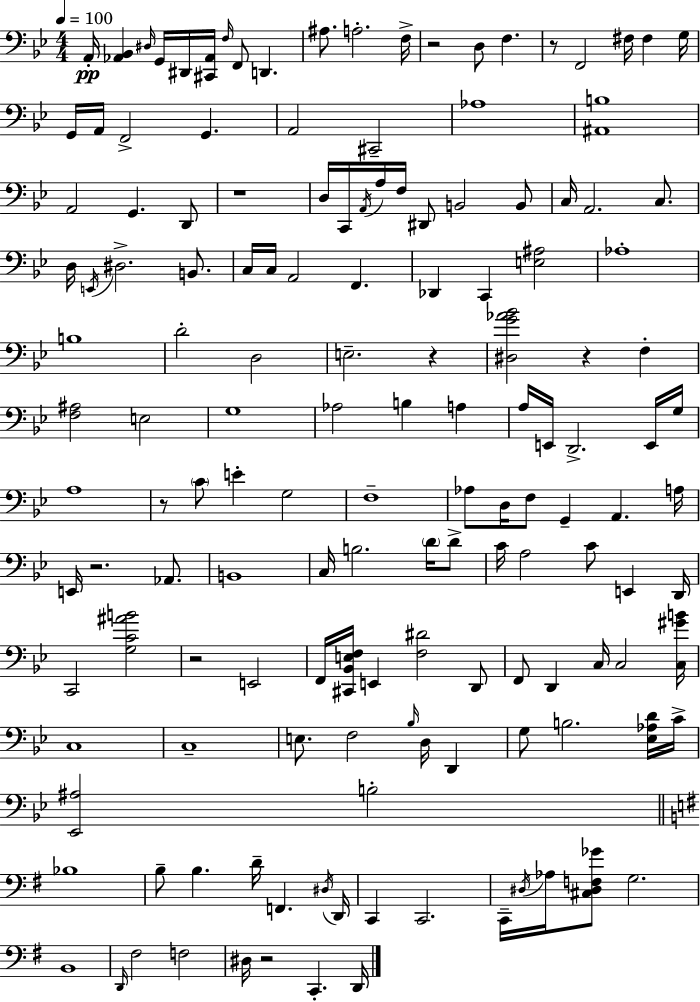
A2/s [Ab2,Bb2]/q {D#3/s} G2/s D#2/s [C#2,Ab2]/s {F3/s} F2/e D2/q. A#3/e. A3/h. F3/s R/h D3/e F3/q. R/e F2/h F#3/s F#3/q G3/s G2/s A2/s F2/h G2/q. A2/h C#2/h Ab3/w [A#2,B3]/w A2/h G2/q. D2/e R/w D3/s C2/s {A2/s} A3/s F3/s D#2/e B2/h B2/e C3/s A2/h. C3/e. D3/s {E2/s} D#3/h. B2/e. C3/s C3/s A2/h F2/q. Db2/q C2/q [E3,A#3]/h Ab3/w B3/w D4/h D3/h E3/h. R/q [D#3,G4,Ab4,Bb4]/h R/q F3/q [F3,A#3]/h E3/h G3/w Ab3/h B3/q A3/q A3/s E2/s D2/h. E2/s G3/s A3/w R/e C4/e E4/q G3/h F3/w Ab3/e D3/s F3/e G2/q A2/q. A3/s E2/s R/h. Ab2/e. B2/w C3/s B3/h. D4/s D4/e C4/s A3/h C4/e E2/q D2/s C2/h [G3,C4,A#4,B4]/h R/h E2/h F2/s [C#2,Bb2,E3,F3]/s E2/q [F3,D#4]/h D2/e F2/e D2/q C3/s C3/h [C3,G#4,B4]/s C3/w C3/w E3/e. F3/h {Bb3/s} D3/s D2/q G3/e B3/h. [Eb3,Ab3,D4]/s C4/s [Eb2,A#3]/h B3/h Bb3/w B3/e B3/q. D4/s F2/q. {D#3/s} D2/s C2/q C2/h. C2/s {D#3/s} Ab3/s [C#3,D#3,F3,Gb4]/e G3/h. B2/w {D2/s} F#3/h F3/h D#3/s R/h C2/q. D2/s